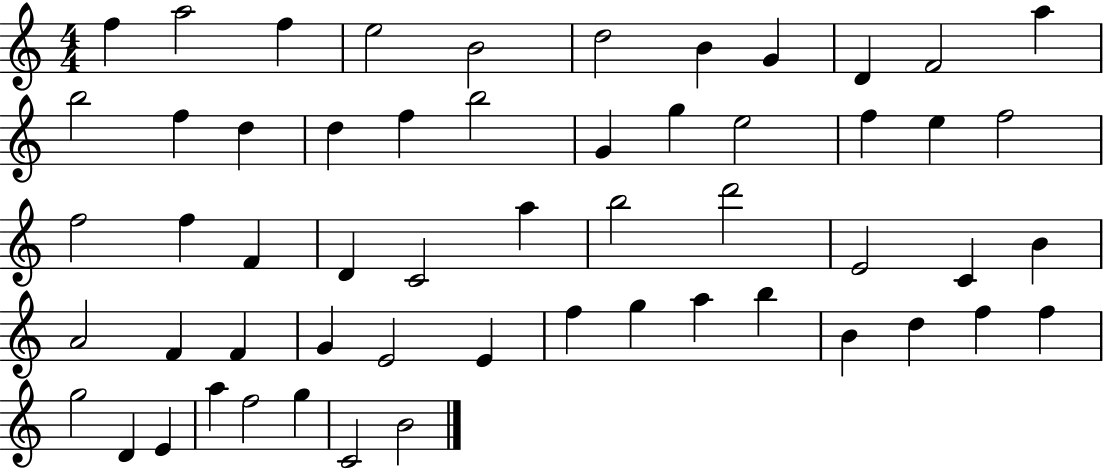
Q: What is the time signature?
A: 4/4